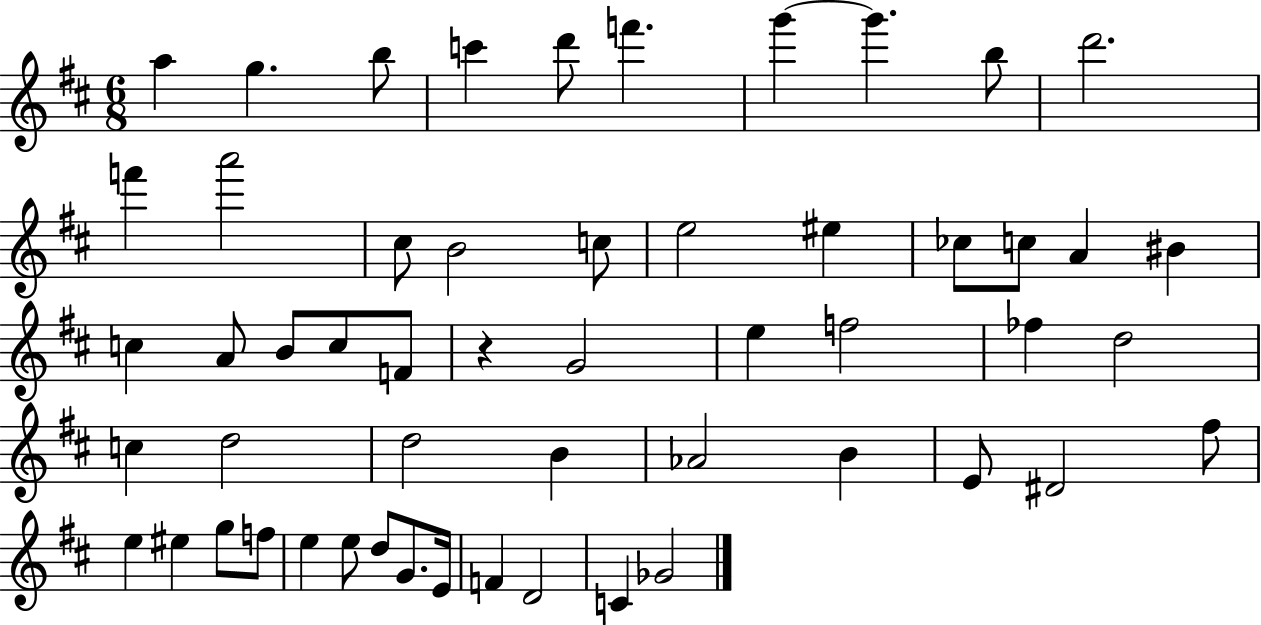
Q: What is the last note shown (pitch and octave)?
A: Gb4